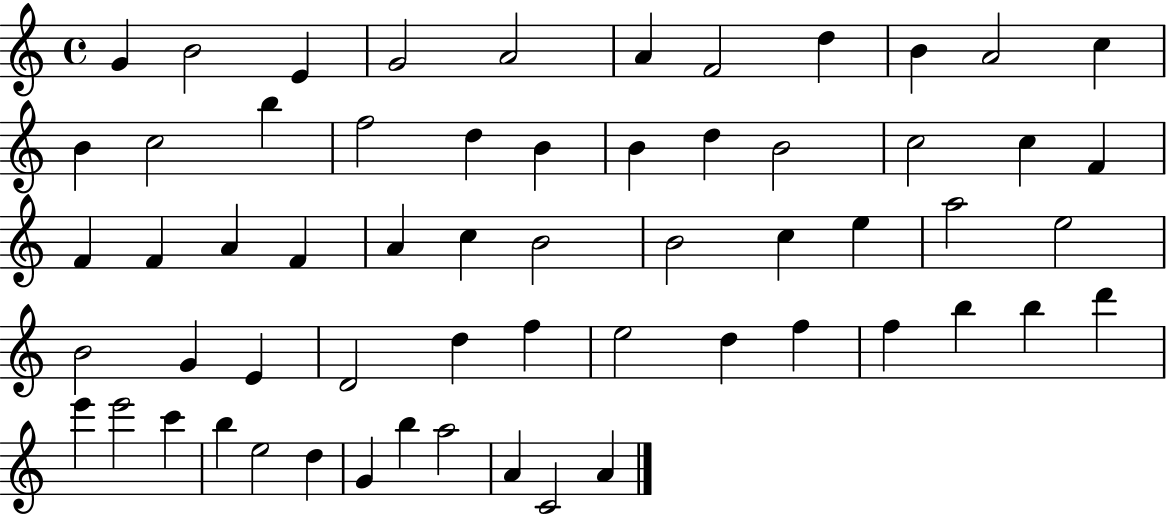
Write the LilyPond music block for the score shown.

{
  \clef treble
  \time 4/4
  \defaultTimeSignature
  \key c \major
  g'4 b'2 e'4 | g'2 a'2 | a'4 f'2 d''4 | b'4 a'2 c''4 | \break b'4 c''2 b''4 | f''2 d''4 b'4 | b'4 d''4 b'2 | c''2 c''4 f'4 | \break f'4 f'4 a'4 f'4 | a'4 c''4 b'2 | b'2 c''4 e''4 | a''2 e''2 | \break b'2 g'4 e'4 | d'2 d''4 f''4 | e''2 d''4 f''4 | f''4 b''4 b''4 d'''4 | \break e'''4 e'''2 c'''4 | b''4 e''2 d''4 | g'4 b''4 a''2 | a'4 c'2 a'4 | \break \bar "|."
}